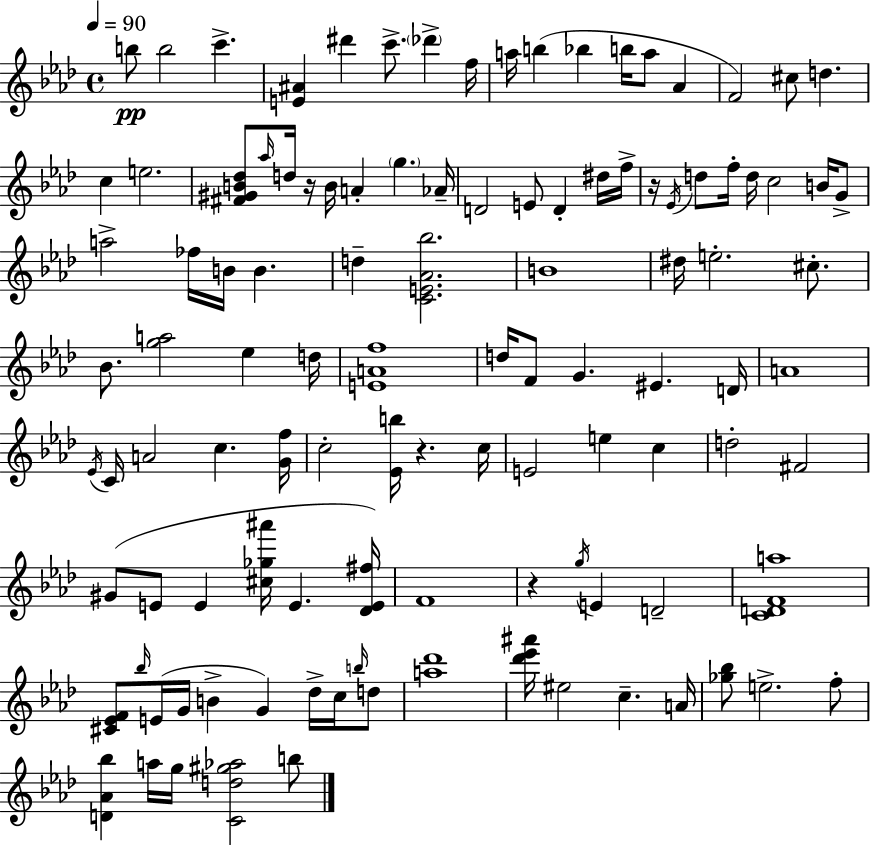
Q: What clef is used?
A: treble